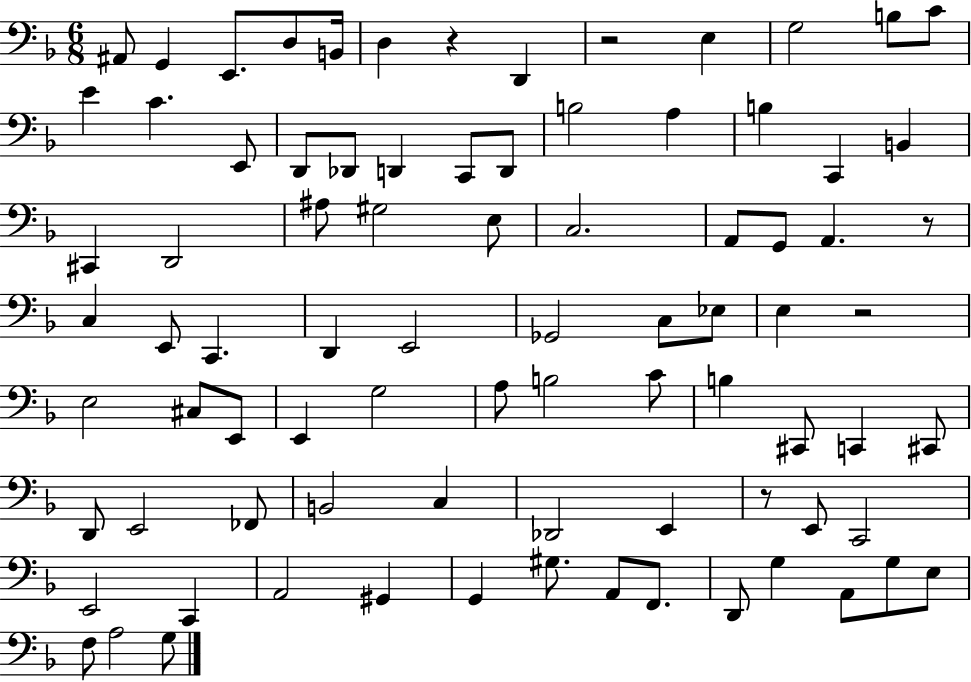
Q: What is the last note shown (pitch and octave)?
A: G3